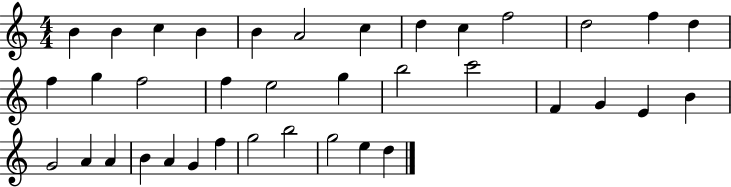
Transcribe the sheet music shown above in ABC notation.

X:1
T:
M:4/4
L:1/8
K:C
B2 B2 c2 B2 | B2 A4 c2 | d2 c2 f4 | d4 f2 d2 |
f2 g2 f4 | f2 e4 g2 | b4 c'4 | F2 G2 E2 B2 |
G4 A2 A2 | B2 A2 G2 f2 | g4 b4 | g4 e2 d2 |]